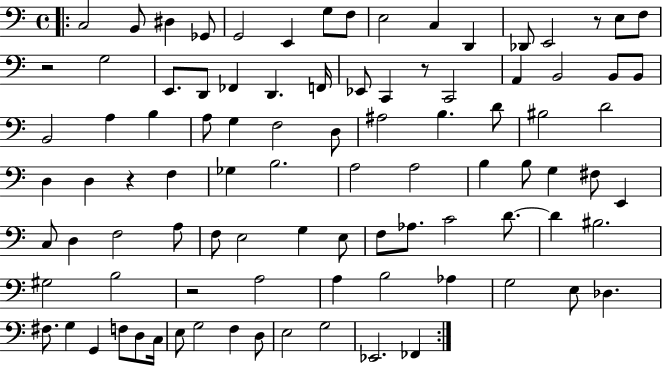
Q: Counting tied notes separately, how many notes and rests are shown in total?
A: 94